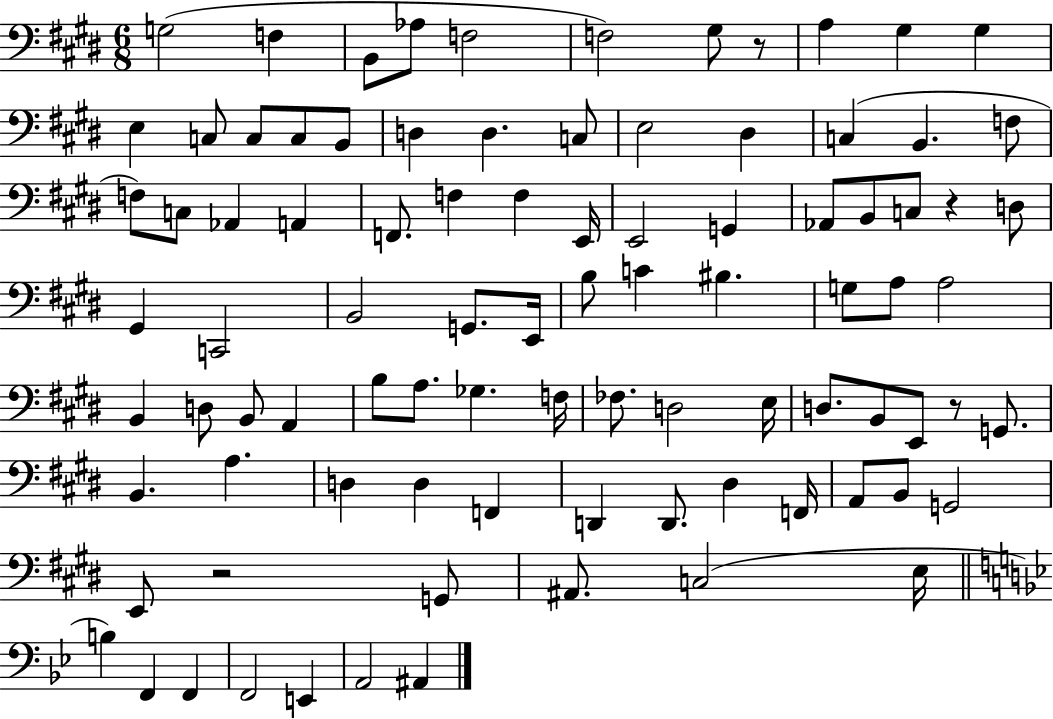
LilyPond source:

{
  \clef bass
  \numericTimeSignature
  \time 6/8
  \key e \major
  g2( f4 | b,8 aes8 f2 | f2) gis8 r8 | a4 gis4 gis4 | \break e4 c8 c8 c8 b,8 | d4 d4. c8 | e2 dis4 | c4( b,4. f8 | \break f8) c8 aes,4 a,4 | f,8. f4 f4 e,16 | e,2 g,4 | aes,8 b,8 c8 r4 d8 | \break gis,4 c,2 | b,2 g,8. e,16 | b8 c'4 bis4. | g8 a8 a2 | \break b,4 d8 b,8 a,4 | b8 a8. ges4. f16 | fes8. d2 e16 | d8. b,8 e,8 r8 g,8. | \break b,4. a4. | d4 d4 f,4 | d,4 d,8. dis4 f,16 | a,8 b,8 g,2 | \break e,8 r2 g,8 | ais,8. c2( e16 | \bar "||" \break \key bes \major b4) f,4 f,4 | f,2 e,4 | a,2 ais,4 | \bar "|."
}